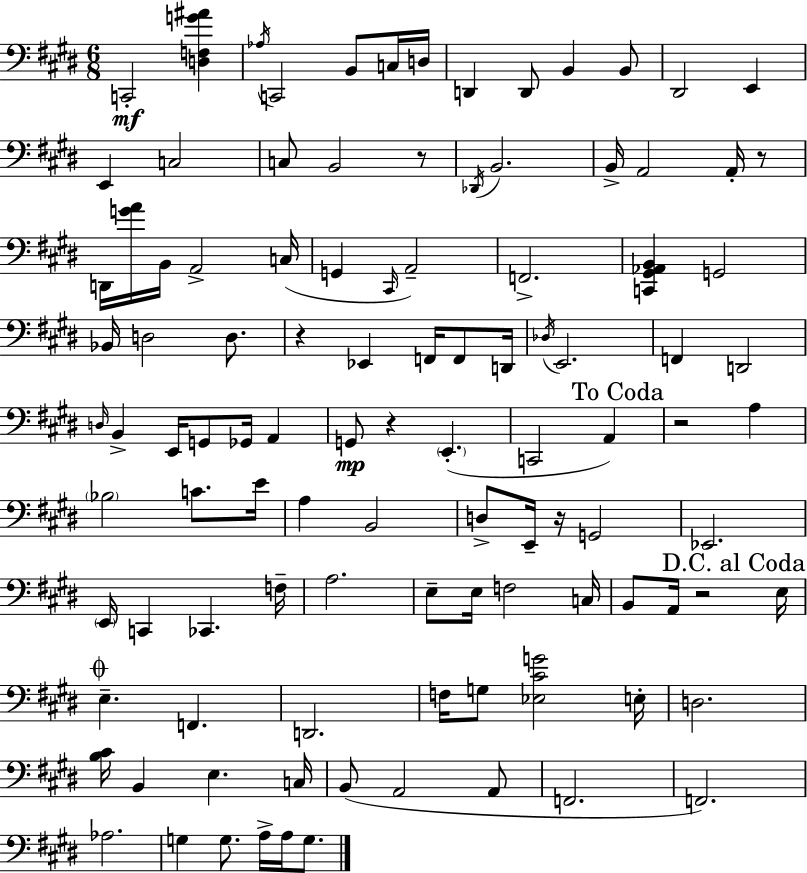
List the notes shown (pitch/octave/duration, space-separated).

C2/h [D3,F3,G4,A#4]/q {Ab3/s} C2/h B2/e C3/s D3/s D2/q D2/e B2/q B2/e D#2/h E2/q E2/q C3/h C3/e B2/h R/e {Db2/s} B2/h. B2/s A2/h A2/s R/e D2/s [G4,A4]/s B2/s A2/h C3/s G2/q {C#2/s} A2/h F2/h. [C2,G#2,Ab2,B2]/q G2/h Bb2/s D3/h D3/e. R/q Eb2/q F2/s F2/e D2/s {Db3/s} E2/h. F2/q D2/h {D3/s} B2/q E2/s G2/e Gb2/s A2/q G2/e R/q E2/q. C2/h A2/q R/h A3/q Bb3/h C4/e. E4/s A3/q B2/h D3/e E2/s R/s G2/h Eb2/h. E2/s C2/q Cb2/q. F3/s A3/h. E3/e E3/s F3/h C3/s B2/e A2/s R/h E3/s E3/q. F2/q. D2/h. F3/s G3/e [Eb3,C#4,G4]/h E3/s D3/h. [B3,C#4]/s B2/q E3/q. C3/s B2/e A2/h A2/e F2/h. F2/h. Ab3/h. G3/q G3/e. A3/s A3/s G3/e.